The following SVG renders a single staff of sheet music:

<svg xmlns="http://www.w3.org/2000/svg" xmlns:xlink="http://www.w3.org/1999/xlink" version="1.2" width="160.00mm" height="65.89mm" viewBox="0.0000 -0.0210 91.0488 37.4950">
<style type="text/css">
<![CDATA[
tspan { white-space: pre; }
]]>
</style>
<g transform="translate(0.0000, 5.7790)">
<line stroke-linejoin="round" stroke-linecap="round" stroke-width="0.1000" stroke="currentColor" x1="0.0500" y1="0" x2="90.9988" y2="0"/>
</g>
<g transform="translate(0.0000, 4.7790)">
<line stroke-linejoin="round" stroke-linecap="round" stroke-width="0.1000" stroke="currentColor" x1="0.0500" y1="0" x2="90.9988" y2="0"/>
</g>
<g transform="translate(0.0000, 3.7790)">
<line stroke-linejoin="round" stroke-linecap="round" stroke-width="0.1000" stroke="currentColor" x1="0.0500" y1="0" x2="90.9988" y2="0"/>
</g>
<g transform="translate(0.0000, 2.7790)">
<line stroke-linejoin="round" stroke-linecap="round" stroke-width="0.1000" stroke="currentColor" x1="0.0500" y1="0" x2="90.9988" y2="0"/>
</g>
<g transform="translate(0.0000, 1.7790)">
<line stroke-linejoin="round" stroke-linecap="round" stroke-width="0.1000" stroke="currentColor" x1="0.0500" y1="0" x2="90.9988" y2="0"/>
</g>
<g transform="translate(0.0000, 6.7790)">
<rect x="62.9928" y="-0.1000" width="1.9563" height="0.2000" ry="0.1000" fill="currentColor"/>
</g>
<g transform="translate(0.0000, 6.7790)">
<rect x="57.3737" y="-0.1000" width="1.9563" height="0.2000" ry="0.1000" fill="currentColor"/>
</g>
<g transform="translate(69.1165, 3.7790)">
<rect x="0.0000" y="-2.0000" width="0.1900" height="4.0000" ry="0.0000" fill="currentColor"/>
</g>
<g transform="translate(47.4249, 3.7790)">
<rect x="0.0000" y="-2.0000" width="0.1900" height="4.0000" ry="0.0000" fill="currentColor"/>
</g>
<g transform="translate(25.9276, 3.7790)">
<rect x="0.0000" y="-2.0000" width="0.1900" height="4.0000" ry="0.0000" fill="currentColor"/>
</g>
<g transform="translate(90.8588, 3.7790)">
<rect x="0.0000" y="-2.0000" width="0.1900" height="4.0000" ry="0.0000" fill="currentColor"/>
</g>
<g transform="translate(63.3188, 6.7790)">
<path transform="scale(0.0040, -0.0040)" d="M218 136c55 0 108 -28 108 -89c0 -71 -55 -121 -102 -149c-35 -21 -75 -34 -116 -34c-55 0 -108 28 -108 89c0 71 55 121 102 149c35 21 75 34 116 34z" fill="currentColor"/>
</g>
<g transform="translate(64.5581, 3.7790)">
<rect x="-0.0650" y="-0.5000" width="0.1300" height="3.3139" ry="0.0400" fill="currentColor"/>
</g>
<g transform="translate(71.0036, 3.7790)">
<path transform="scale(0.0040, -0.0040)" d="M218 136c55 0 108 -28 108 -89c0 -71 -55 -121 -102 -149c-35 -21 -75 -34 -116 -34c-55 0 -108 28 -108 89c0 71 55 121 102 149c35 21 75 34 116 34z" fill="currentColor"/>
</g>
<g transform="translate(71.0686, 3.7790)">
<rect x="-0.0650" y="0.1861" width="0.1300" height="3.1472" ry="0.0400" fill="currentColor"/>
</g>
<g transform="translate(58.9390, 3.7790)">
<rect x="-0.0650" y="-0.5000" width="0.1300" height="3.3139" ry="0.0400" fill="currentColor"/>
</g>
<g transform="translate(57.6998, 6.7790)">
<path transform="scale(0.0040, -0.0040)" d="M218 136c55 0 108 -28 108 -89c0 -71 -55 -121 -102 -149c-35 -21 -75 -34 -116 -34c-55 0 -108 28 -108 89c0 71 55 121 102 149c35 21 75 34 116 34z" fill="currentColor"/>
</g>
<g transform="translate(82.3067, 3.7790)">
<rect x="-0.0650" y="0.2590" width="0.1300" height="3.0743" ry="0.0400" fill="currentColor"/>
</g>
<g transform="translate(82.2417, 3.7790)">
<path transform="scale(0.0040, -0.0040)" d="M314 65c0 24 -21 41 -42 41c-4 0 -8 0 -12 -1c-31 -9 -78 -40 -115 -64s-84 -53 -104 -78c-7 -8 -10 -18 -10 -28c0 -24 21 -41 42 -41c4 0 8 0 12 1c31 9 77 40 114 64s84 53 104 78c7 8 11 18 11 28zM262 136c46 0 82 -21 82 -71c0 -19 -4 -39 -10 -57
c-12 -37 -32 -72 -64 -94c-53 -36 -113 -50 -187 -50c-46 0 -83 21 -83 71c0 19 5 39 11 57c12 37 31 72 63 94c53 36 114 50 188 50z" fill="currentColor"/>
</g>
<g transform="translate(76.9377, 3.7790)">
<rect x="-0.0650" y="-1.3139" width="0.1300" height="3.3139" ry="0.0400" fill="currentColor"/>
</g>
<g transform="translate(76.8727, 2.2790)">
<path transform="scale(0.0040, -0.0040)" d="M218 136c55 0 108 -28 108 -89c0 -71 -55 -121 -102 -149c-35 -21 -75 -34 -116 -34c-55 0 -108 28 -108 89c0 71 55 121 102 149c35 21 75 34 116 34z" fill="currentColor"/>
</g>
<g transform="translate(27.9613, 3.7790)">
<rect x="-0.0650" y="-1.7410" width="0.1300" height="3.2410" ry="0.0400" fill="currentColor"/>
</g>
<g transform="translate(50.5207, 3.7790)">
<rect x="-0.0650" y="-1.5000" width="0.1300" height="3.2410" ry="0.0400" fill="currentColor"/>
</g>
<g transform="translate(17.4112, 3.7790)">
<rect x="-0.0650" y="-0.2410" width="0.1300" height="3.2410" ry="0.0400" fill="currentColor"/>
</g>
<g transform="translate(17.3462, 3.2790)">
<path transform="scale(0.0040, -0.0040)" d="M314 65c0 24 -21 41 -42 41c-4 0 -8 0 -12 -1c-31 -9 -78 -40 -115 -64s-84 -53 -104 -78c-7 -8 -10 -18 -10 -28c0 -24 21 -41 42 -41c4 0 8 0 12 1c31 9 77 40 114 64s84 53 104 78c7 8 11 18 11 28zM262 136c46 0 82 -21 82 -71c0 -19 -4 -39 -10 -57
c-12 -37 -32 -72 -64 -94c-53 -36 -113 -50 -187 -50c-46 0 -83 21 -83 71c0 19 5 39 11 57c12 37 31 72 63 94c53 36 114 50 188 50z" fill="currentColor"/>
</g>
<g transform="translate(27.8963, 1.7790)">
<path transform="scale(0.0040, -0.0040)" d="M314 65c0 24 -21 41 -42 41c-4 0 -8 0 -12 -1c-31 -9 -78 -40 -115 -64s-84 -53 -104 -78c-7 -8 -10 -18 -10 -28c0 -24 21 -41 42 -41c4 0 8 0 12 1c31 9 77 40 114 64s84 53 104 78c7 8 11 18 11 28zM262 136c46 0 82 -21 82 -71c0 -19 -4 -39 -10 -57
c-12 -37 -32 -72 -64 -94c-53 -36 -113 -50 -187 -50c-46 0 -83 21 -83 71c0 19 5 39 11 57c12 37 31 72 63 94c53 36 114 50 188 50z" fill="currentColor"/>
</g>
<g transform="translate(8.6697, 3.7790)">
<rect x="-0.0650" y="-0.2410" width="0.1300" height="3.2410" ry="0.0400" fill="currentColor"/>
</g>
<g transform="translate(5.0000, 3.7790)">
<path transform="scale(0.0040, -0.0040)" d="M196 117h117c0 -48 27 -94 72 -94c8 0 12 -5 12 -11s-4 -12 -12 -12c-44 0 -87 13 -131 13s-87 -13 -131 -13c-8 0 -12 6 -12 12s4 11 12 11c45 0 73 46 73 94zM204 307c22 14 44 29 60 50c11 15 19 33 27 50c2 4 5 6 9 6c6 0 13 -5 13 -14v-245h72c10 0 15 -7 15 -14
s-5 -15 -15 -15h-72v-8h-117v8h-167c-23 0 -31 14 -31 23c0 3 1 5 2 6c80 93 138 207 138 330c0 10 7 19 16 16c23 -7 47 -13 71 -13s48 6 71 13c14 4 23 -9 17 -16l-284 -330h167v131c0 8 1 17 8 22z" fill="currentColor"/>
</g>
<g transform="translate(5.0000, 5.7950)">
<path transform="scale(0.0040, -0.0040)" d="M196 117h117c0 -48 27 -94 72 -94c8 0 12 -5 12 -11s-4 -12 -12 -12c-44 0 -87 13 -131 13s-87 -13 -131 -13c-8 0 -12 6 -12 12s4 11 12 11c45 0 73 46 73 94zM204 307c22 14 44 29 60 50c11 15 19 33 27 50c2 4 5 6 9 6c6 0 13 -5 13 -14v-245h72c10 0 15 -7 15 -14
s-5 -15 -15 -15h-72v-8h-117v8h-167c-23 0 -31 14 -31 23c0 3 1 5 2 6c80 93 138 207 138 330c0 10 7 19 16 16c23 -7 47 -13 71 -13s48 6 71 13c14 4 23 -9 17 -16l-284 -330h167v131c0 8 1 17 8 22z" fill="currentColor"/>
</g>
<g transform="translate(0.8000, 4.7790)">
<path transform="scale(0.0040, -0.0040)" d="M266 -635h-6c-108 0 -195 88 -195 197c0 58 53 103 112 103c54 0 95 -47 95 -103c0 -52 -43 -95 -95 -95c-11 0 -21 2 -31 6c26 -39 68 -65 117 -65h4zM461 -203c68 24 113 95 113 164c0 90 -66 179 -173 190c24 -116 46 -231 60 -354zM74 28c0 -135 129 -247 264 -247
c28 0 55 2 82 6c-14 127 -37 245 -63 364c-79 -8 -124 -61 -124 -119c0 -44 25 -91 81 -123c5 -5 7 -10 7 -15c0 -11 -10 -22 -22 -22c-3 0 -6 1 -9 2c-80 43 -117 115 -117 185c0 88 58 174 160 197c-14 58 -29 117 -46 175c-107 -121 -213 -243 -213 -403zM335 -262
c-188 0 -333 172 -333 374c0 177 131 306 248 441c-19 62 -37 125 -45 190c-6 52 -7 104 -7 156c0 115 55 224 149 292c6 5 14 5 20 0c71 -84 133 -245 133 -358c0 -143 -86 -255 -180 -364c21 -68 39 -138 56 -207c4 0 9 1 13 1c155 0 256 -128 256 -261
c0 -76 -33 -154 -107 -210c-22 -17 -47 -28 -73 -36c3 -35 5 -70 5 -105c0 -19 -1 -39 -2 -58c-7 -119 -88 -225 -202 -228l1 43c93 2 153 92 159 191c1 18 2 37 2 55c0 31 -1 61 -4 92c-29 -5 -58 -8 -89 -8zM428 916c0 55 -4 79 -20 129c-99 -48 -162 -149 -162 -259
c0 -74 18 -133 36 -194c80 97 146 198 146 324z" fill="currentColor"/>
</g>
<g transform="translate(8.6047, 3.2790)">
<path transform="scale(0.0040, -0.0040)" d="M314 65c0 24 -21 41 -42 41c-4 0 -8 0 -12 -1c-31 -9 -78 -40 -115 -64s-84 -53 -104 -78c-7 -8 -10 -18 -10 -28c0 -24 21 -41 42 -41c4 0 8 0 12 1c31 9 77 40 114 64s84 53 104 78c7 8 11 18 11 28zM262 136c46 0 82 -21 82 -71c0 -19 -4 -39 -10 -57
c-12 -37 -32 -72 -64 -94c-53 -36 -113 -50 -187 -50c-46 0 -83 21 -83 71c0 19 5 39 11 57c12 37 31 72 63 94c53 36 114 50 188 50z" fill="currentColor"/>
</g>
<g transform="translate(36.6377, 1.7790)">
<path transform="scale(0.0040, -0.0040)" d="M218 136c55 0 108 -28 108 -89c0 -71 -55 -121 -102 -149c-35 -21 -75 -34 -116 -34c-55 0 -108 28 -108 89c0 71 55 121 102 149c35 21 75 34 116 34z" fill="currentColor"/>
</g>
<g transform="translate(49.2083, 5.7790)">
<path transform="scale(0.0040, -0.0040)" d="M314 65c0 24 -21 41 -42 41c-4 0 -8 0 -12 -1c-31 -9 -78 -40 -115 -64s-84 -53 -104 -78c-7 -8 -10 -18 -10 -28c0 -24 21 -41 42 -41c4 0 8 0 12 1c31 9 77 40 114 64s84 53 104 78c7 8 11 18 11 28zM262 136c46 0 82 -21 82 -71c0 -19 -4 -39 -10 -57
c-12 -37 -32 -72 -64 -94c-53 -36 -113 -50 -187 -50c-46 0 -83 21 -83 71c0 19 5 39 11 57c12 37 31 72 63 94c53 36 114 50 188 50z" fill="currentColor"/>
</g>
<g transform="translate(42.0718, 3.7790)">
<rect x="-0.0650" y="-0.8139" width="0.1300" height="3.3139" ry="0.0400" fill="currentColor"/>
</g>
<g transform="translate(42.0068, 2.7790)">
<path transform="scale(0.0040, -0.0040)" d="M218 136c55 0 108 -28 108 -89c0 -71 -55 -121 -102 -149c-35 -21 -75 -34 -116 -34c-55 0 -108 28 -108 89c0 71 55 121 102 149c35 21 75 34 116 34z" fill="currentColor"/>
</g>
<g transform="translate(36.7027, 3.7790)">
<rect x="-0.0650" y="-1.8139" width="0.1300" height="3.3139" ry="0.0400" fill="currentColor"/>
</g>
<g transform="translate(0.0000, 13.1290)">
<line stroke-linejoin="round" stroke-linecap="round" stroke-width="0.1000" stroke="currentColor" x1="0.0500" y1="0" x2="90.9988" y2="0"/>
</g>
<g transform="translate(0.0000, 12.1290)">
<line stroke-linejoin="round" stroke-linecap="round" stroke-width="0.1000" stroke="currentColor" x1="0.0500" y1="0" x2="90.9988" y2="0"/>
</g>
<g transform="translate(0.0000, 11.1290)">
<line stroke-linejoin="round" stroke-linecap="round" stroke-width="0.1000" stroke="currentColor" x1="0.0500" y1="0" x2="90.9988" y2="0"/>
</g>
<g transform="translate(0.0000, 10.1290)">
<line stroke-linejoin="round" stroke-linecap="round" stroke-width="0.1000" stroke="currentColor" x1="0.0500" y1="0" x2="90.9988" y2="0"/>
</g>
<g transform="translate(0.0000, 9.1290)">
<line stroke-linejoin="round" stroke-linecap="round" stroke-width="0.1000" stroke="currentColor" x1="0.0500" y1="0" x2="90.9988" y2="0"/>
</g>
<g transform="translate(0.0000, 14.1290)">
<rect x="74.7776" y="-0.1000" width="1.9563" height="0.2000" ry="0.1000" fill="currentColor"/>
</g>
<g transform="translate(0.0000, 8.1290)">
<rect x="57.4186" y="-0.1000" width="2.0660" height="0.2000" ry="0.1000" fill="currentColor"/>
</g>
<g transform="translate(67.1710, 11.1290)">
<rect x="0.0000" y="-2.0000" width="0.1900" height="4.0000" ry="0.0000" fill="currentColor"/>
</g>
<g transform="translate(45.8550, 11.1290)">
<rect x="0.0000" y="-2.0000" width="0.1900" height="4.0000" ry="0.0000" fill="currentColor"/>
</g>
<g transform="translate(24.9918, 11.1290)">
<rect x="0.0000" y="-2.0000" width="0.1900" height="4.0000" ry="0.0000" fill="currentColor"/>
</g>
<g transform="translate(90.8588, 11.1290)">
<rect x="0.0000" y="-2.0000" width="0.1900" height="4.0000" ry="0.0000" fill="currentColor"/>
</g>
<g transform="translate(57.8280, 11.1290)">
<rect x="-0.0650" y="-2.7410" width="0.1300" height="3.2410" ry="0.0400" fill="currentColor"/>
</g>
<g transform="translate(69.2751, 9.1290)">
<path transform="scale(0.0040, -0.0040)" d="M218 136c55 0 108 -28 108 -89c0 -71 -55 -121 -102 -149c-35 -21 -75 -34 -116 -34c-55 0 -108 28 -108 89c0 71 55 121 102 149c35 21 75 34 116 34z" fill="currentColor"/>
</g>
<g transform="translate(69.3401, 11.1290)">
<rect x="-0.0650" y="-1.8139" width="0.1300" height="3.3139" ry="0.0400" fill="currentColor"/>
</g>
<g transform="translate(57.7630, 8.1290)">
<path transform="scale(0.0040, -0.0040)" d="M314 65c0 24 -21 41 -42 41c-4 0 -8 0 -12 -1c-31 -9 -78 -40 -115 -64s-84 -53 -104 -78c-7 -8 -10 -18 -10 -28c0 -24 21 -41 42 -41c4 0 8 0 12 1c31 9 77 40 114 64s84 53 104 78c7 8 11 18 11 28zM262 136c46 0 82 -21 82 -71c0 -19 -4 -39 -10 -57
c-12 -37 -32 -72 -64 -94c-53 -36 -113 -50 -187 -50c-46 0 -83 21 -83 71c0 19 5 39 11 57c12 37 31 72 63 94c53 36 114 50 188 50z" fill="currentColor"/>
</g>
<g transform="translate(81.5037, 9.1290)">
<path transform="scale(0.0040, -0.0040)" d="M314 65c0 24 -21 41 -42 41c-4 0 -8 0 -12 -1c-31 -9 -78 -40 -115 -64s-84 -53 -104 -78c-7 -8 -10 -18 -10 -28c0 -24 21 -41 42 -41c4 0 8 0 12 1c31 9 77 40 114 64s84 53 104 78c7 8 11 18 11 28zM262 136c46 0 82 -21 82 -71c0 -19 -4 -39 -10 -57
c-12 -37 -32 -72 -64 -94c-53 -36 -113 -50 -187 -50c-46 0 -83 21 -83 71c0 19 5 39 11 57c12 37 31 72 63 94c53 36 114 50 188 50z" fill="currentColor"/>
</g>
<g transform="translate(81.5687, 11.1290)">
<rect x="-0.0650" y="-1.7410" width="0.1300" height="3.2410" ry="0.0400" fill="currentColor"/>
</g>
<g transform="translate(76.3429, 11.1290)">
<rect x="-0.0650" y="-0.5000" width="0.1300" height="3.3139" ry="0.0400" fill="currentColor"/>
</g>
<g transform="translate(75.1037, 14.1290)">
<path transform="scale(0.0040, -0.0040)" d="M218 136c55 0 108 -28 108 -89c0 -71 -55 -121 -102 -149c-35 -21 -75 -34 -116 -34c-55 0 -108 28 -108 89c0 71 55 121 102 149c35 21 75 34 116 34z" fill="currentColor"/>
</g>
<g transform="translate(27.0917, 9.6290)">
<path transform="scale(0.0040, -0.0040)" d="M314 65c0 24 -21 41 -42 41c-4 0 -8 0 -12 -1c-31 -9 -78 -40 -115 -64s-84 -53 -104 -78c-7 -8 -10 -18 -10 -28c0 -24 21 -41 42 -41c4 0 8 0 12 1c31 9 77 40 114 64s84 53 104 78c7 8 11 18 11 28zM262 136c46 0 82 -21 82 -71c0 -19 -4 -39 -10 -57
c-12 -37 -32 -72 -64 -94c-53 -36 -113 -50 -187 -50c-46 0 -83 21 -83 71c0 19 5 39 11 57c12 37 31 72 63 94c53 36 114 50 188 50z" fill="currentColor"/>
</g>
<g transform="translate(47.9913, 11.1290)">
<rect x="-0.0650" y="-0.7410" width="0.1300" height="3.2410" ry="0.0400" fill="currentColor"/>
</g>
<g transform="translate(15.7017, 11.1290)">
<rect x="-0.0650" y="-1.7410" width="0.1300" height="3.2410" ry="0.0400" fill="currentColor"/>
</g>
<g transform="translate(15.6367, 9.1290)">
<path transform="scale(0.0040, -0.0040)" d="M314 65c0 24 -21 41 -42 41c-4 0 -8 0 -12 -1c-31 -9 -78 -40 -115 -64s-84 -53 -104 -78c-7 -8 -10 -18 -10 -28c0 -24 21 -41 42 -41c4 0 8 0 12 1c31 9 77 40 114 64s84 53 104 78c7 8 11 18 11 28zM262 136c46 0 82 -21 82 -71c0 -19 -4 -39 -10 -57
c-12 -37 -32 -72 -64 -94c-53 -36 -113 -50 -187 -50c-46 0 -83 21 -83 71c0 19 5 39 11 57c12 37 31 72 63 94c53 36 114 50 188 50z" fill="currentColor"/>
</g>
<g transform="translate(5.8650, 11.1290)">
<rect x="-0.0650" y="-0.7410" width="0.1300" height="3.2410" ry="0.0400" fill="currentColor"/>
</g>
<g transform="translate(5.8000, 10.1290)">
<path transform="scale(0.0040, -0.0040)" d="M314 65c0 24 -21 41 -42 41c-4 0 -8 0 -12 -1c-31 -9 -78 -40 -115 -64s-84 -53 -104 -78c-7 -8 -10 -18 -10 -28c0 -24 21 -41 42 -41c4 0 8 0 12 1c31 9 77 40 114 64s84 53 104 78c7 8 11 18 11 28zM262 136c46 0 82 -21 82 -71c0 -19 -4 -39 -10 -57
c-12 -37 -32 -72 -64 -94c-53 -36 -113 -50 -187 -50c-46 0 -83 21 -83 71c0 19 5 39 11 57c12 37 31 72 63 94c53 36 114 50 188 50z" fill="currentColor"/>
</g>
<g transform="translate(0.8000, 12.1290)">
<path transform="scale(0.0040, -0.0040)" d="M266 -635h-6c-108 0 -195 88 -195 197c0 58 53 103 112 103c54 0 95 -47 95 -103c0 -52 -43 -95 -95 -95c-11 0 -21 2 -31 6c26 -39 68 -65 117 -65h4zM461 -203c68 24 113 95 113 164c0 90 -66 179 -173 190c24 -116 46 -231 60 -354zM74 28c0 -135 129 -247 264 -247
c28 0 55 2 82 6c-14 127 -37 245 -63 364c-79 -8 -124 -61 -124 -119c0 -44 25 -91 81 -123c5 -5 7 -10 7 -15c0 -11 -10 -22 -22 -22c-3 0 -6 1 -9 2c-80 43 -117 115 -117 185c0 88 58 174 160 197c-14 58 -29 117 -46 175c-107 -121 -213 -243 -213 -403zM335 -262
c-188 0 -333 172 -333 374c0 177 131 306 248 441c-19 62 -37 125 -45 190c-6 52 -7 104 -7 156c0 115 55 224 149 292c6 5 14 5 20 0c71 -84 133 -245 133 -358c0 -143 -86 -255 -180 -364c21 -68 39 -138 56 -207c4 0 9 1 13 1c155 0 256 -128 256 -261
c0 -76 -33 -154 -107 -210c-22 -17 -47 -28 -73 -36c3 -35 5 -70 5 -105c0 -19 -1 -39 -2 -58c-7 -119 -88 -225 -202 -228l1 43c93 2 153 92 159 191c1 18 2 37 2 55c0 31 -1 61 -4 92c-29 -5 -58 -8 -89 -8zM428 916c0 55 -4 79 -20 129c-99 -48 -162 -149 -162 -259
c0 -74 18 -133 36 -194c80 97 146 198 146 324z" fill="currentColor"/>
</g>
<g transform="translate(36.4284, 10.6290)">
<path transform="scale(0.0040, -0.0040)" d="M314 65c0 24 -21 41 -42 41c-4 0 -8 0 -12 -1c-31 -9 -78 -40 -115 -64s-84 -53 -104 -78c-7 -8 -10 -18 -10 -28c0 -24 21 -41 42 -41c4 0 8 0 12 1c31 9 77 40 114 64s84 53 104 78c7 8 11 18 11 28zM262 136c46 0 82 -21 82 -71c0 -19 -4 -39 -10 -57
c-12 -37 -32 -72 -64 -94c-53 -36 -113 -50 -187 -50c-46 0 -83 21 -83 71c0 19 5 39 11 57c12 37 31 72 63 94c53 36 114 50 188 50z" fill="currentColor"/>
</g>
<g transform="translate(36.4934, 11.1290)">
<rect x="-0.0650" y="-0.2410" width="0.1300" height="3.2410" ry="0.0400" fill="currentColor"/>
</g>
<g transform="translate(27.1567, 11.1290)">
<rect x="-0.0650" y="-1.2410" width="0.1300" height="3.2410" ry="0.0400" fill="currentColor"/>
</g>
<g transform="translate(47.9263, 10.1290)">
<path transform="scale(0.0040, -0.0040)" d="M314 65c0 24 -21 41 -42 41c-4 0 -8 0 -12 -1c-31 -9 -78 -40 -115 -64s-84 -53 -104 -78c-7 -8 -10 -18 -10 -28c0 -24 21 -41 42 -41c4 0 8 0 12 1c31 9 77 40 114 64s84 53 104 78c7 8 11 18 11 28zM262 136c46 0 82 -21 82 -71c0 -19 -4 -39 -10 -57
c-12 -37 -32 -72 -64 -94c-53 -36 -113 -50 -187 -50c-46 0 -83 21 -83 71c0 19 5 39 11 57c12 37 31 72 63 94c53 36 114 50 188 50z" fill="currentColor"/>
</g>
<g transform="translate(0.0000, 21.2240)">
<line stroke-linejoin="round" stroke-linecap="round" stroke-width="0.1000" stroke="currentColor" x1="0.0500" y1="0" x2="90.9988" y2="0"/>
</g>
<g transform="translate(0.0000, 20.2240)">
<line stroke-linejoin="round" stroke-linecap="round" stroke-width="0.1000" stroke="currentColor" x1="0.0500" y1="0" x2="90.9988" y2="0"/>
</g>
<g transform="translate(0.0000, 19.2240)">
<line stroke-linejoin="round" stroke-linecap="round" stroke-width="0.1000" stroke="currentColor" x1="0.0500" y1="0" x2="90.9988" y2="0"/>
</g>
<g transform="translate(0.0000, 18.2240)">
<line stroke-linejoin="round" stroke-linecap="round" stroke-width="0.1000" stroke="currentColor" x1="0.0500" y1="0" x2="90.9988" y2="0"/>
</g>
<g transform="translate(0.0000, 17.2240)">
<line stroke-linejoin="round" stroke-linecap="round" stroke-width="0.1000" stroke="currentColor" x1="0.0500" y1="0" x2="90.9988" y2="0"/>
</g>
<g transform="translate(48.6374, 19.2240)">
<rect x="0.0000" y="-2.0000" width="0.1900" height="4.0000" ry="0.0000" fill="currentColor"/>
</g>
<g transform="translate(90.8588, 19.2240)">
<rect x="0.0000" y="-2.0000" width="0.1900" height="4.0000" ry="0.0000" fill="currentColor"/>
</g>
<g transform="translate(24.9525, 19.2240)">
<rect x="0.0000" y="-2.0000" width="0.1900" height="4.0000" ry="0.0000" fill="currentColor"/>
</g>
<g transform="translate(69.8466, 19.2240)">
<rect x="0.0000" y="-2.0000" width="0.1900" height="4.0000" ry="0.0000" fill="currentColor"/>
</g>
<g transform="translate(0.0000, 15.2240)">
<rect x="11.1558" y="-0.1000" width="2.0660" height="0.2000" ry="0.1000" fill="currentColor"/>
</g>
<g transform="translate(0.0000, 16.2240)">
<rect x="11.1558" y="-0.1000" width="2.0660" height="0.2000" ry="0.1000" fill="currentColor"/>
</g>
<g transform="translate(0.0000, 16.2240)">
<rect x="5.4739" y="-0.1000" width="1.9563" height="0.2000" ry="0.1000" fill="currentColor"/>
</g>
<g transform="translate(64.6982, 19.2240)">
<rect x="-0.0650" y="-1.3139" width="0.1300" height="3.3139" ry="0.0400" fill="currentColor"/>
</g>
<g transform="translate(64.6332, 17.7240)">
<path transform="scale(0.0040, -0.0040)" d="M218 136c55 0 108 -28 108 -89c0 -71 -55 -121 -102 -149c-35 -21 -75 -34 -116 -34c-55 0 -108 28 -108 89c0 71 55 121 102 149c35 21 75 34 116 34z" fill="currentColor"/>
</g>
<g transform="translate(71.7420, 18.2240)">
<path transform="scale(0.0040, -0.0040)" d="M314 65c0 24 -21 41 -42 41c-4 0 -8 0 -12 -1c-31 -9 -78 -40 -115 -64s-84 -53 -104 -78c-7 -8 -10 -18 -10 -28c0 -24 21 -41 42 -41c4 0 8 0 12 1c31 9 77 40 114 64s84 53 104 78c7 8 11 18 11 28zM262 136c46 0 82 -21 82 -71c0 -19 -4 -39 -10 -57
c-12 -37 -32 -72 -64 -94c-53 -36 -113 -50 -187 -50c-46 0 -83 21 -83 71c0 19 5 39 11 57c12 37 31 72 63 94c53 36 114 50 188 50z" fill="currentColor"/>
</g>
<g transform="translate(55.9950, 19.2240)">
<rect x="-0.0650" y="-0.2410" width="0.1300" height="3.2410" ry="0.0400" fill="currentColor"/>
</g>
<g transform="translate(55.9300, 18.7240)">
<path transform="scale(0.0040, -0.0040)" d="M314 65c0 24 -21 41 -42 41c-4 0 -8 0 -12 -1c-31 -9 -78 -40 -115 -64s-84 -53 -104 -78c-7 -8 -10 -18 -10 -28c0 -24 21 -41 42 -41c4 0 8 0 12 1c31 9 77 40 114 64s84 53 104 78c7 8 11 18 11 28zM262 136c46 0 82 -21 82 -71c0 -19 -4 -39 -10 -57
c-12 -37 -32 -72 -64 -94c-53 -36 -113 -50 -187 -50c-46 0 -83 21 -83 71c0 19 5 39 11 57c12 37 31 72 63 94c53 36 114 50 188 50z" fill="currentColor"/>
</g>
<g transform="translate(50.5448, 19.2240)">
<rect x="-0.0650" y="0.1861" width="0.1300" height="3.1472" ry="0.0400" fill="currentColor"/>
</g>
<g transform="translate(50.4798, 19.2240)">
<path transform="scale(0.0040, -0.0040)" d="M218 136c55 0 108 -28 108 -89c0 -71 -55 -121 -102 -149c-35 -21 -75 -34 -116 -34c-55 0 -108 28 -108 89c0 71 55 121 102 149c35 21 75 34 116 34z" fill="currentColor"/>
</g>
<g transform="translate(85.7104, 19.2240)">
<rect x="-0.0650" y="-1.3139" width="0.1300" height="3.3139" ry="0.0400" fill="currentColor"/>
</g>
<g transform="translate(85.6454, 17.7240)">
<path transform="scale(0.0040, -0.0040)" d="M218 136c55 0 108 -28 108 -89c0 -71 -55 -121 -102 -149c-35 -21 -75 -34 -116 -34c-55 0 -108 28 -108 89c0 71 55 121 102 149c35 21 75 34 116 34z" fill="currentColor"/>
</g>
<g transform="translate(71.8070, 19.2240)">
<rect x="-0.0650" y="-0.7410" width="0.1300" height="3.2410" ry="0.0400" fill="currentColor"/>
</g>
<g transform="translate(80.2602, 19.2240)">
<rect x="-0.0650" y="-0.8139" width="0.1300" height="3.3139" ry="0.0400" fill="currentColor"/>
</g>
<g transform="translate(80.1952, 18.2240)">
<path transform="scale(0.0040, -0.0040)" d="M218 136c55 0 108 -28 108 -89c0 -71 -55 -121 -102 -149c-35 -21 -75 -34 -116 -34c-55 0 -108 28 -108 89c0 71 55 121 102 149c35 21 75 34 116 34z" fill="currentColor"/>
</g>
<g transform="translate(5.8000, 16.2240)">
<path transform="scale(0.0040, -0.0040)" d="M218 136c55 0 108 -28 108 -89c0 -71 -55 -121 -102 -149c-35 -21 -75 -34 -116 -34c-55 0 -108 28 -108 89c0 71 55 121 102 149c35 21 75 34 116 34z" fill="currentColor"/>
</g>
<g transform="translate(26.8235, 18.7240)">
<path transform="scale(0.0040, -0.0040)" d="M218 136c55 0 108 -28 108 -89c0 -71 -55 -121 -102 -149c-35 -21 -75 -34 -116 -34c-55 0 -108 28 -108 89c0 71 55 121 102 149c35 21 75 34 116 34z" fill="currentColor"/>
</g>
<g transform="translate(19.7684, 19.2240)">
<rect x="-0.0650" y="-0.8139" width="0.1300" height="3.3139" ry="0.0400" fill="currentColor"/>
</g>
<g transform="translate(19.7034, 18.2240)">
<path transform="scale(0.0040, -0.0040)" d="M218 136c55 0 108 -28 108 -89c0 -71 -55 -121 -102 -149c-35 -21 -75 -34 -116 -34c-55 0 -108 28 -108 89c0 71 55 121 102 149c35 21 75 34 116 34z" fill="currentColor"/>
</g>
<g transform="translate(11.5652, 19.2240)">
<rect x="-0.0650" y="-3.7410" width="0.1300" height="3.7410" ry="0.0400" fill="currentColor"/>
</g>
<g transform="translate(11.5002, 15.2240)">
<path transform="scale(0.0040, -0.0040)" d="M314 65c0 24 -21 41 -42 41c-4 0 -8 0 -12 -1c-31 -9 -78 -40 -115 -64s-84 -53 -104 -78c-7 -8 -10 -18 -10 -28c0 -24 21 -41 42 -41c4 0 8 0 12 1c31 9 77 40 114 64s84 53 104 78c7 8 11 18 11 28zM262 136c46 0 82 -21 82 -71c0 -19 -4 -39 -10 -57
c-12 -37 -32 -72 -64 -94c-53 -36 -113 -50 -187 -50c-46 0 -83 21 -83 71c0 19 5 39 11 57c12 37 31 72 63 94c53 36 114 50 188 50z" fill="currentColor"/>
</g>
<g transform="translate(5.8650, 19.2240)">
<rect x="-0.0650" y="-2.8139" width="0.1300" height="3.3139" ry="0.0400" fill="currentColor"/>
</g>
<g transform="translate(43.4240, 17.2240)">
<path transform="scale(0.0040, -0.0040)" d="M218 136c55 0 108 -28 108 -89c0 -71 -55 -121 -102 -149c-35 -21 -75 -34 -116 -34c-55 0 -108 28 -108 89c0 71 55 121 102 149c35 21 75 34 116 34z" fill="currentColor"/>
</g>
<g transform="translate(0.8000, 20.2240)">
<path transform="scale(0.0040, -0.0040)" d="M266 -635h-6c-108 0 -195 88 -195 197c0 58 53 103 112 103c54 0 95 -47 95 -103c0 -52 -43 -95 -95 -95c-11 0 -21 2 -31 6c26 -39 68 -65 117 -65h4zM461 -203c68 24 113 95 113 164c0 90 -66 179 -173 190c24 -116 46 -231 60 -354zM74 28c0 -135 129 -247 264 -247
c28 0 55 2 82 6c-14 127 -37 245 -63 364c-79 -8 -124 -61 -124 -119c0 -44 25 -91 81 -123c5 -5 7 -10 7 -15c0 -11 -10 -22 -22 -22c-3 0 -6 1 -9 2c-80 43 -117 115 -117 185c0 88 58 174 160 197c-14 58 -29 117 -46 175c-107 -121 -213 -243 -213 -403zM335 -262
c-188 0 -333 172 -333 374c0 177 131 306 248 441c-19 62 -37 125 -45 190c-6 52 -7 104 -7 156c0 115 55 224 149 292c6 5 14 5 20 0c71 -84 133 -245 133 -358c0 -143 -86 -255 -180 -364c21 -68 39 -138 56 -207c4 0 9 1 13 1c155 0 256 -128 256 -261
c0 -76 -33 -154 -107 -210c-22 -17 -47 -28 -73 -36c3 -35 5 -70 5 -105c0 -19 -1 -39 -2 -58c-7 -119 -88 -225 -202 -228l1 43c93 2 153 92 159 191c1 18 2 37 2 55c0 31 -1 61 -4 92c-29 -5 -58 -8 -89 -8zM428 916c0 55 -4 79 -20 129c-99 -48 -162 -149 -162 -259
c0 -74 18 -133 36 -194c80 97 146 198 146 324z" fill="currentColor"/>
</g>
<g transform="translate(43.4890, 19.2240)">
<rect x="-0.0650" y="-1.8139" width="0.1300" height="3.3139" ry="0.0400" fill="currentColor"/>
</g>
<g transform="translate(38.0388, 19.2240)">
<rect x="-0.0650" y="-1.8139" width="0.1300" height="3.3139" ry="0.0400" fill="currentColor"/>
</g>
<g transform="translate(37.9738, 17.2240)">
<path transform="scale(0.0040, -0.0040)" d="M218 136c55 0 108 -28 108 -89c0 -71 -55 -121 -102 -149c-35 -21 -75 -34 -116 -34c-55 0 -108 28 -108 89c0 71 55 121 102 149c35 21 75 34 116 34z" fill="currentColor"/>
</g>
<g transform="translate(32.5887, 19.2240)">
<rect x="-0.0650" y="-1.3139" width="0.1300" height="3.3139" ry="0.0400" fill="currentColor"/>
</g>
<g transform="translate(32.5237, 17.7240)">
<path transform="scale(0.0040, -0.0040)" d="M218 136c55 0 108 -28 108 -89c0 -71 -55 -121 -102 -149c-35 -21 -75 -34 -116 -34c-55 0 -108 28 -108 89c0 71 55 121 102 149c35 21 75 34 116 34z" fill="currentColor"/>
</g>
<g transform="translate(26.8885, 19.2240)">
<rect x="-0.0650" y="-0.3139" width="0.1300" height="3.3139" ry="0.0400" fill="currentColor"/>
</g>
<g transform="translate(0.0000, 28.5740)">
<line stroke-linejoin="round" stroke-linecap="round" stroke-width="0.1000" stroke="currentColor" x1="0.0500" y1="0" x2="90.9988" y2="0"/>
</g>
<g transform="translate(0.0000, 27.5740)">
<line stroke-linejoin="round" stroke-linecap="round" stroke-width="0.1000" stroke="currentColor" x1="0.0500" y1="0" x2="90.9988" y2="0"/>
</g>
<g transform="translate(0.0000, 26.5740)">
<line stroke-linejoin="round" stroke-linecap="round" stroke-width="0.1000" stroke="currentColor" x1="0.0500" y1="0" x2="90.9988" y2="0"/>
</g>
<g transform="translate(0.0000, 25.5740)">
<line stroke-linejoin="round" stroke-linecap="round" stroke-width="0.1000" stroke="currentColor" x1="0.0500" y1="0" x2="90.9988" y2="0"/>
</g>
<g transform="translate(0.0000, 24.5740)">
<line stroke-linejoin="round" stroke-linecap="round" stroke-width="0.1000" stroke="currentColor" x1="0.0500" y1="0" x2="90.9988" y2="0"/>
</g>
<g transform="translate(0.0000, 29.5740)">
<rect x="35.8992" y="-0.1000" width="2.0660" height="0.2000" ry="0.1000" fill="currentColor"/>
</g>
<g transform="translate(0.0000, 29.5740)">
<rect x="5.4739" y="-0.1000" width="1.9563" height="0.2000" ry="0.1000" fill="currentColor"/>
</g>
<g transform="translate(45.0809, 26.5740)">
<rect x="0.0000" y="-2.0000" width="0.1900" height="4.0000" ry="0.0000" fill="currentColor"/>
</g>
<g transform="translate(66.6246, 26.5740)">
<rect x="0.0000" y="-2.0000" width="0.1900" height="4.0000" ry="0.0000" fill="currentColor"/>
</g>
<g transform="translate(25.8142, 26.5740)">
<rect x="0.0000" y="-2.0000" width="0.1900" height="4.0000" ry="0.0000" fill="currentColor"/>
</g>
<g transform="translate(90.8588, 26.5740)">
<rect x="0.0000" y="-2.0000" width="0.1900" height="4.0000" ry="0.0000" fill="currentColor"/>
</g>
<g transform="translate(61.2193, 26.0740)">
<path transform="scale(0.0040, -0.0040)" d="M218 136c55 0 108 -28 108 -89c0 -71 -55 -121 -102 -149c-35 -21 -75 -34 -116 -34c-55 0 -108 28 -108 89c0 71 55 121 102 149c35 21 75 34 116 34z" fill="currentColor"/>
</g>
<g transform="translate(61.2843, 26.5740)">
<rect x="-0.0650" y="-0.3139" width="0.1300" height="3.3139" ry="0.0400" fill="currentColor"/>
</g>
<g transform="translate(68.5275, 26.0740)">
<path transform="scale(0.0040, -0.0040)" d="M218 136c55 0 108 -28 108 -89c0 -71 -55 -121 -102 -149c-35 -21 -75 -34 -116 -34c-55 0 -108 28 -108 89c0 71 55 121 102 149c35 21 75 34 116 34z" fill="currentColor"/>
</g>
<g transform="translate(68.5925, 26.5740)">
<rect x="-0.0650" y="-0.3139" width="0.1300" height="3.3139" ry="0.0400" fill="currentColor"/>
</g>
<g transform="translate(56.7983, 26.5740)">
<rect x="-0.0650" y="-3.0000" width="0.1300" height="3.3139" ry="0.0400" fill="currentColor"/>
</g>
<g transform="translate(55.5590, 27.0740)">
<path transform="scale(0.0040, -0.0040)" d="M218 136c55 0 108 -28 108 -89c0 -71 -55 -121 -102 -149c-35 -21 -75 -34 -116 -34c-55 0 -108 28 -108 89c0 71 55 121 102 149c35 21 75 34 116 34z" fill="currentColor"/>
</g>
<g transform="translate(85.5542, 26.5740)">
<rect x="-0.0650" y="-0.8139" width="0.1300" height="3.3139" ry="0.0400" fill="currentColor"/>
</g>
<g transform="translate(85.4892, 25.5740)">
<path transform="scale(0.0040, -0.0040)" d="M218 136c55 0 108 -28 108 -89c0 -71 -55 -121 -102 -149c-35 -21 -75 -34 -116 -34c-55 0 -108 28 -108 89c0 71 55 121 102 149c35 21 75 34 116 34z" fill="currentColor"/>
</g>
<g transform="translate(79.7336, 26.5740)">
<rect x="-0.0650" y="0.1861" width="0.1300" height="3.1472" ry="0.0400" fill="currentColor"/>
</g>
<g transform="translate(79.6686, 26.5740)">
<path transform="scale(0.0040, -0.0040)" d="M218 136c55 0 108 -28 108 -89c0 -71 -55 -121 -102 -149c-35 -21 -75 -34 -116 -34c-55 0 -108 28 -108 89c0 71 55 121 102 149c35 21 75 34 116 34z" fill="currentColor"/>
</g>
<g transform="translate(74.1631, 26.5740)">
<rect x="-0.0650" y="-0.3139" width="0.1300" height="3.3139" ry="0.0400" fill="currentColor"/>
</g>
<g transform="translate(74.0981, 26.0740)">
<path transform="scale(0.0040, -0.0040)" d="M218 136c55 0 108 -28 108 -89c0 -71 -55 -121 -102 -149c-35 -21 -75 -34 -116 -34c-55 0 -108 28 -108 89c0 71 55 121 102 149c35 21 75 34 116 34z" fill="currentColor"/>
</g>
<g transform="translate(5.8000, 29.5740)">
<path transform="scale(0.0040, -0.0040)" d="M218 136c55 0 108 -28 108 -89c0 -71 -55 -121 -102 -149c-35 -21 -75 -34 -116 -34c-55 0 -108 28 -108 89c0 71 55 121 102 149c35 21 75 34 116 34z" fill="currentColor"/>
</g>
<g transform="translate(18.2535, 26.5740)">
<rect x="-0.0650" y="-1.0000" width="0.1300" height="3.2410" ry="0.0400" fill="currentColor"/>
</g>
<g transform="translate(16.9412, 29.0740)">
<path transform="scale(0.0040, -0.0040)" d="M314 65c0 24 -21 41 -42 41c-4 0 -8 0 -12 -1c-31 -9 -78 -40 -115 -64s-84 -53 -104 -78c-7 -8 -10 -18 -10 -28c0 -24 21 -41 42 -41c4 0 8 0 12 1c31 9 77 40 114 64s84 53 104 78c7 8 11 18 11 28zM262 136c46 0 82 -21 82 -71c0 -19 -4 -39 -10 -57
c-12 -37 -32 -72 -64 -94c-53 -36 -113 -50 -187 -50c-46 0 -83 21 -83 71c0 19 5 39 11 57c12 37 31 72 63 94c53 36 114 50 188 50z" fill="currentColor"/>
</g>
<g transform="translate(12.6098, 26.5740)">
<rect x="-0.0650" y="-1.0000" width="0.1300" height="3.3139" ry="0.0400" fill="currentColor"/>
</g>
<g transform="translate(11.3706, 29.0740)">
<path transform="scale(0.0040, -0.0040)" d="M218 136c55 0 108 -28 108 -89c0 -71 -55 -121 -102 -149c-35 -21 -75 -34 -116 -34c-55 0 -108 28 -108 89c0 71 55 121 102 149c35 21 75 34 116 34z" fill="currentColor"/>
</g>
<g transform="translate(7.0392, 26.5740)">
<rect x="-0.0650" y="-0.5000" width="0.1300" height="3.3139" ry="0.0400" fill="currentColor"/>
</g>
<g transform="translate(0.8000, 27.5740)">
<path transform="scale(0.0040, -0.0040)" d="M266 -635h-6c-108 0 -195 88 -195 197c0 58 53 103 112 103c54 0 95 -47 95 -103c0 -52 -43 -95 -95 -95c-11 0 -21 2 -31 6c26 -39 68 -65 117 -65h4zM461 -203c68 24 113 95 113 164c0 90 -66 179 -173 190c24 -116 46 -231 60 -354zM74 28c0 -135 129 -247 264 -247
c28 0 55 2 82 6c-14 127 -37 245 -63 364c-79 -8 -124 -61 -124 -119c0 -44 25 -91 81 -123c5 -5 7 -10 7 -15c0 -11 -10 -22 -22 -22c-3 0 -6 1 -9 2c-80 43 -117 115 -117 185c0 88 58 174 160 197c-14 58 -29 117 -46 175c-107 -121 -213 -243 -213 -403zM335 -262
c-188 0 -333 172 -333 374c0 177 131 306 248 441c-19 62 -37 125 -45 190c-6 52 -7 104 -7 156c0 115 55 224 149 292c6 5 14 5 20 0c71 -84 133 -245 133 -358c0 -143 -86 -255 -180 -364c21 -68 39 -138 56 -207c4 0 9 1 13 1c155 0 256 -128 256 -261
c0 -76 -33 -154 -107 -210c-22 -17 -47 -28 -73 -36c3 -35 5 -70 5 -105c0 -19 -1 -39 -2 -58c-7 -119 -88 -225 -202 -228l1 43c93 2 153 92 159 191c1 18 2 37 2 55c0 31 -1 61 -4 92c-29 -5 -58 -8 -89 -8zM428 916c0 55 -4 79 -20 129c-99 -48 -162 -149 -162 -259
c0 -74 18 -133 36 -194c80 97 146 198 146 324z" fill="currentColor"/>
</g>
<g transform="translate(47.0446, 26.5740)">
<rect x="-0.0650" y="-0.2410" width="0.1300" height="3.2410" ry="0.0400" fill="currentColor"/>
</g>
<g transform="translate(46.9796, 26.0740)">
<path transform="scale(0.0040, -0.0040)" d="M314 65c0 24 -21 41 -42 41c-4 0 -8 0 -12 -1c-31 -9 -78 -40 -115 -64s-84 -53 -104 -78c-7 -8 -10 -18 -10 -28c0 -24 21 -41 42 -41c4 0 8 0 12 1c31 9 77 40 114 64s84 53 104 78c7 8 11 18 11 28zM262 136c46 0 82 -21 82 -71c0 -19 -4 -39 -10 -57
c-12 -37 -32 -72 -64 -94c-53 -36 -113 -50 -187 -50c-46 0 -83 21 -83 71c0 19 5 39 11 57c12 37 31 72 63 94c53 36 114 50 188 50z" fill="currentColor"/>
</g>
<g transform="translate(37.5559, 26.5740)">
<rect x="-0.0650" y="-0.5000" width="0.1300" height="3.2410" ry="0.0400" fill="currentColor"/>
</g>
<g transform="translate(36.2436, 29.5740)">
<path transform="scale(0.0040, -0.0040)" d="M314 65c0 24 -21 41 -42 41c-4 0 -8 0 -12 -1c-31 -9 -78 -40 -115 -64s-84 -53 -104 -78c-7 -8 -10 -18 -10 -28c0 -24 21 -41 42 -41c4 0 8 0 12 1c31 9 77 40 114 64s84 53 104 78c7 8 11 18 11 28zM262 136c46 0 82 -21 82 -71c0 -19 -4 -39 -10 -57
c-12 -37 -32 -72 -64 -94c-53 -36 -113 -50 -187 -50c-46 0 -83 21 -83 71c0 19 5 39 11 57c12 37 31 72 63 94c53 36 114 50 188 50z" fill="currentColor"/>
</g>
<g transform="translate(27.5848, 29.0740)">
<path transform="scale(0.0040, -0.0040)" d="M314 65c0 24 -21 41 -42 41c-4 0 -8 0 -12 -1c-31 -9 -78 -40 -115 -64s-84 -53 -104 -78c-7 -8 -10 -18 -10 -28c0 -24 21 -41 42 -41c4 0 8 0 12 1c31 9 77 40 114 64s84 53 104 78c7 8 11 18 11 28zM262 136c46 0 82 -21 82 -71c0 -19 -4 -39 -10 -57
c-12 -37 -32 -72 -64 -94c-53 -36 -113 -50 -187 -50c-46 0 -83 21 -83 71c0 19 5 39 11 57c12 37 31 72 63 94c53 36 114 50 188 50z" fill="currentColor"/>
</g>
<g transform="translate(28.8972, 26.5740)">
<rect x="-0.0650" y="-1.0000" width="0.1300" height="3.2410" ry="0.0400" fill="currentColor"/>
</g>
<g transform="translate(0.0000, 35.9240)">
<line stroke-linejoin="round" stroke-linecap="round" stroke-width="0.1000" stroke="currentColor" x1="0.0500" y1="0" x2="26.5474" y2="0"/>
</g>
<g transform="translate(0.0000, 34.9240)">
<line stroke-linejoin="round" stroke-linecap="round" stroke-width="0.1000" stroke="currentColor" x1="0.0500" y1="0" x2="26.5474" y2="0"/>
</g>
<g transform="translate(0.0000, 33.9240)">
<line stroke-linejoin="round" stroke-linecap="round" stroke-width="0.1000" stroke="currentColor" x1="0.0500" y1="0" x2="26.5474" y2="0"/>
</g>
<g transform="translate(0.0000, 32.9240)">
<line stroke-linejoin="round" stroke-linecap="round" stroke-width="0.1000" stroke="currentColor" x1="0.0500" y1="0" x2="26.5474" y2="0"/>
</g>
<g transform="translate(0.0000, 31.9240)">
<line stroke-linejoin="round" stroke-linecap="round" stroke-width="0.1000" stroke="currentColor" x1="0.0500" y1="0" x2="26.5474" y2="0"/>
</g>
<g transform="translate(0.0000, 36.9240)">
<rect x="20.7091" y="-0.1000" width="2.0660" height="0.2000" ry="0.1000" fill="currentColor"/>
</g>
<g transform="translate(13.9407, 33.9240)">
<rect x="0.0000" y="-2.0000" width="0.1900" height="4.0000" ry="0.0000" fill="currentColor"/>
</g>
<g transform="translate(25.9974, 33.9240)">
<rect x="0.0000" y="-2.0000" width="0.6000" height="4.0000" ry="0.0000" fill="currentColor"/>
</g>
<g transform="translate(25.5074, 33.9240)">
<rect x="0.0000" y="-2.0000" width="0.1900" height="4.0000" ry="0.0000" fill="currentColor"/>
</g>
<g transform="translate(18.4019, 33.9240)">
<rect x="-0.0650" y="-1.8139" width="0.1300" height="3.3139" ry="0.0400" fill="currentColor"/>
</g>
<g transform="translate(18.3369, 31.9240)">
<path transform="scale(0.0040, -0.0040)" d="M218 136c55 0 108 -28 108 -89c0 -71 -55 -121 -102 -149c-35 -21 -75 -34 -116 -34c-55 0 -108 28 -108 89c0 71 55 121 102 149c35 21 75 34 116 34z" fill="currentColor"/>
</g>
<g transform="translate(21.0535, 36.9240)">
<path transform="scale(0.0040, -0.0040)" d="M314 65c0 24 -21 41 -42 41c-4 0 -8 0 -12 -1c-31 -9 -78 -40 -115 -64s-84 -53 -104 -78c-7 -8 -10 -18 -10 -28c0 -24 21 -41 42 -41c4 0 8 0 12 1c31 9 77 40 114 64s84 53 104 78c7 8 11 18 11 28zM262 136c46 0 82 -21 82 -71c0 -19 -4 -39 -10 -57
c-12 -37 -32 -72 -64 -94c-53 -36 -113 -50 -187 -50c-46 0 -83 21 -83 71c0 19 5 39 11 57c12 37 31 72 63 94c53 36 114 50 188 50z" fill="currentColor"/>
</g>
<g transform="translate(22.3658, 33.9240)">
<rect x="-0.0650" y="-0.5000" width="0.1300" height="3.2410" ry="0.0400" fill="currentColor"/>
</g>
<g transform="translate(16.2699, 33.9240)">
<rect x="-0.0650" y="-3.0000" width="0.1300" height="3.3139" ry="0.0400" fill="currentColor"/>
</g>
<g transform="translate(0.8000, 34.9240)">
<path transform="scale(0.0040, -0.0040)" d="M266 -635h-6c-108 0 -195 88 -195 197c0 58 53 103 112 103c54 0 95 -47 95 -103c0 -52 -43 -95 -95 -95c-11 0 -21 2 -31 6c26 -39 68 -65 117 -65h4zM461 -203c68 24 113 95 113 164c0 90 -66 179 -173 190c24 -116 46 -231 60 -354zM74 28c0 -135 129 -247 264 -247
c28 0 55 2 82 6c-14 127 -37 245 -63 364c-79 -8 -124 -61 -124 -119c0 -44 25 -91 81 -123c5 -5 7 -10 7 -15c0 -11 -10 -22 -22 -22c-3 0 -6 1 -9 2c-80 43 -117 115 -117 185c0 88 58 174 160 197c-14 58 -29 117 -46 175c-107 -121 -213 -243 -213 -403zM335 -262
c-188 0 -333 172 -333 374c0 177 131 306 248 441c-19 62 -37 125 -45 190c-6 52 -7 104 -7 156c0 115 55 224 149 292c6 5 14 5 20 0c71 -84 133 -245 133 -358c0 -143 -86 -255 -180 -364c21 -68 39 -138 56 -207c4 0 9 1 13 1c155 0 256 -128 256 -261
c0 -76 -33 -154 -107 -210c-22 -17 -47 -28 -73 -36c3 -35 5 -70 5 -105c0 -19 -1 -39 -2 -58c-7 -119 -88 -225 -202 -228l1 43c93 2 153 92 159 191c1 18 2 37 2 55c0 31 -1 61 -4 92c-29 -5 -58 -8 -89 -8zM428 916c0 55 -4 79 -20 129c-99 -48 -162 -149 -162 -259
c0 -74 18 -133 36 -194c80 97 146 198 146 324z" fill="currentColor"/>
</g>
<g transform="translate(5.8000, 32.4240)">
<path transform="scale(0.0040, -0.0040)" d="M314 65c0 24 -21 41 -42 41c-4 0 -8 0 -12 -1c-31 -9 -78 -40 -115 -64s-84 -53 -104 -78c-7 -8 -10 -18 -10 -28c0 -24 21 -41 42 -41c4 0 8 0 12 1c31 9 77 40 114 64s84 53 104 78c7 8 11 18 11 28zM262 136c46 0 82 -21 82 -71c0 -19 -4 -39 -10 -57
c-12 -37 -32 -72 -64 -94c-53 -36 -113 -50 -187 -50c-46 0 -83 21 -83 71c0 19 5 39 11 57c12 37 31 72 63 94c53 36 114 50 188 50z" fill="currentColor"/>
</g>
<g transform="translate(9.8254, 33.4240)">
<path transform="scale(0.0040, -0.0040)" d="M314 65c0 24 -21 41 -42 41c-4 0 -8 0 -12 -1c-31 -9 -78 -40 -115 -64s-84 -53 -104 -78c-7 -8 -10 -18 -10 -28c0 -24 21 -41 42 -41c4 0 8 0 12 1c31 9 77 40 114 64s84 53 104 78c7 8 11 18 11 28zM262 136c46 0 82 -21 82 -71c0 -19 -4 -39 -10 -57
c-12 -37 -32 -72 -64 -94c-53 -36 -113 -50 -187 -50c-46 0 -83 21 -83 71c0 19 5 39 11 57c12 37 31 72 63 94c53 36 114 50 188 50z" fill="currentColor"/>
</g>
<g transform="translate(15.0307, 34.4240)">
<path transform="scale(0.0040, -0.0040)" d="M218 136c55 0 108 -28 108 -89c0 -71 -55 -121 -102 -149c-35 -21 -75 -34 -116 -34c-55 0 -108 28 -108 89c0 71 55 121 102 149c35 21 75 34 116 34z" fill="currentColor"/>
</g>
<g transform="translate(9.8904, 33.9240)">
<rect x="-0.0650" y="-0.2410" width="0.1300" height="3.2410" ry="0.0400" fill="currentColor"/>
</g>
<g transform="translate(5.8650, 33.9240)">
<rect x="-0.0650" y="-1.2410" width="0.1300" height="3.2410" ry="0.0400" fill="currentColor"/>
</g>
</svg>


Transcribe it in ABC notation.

X:1
T:
M:4/4
L:1/8
K:C
c4 c4 | f4 f2 d2 | E4 C2 C2 | B2 e2 B4 |
d4 f4 | e4 c4 | d4 a4 | f2 C2 f4 |
a2 c'4 d2 | c2 e2 f2 f2 | B2 c4 e2 | d4 d2 e2 |
C2 D2 D4 | D4 C4 | c4 A2 c2 | c2 c2 B2 d2 |
e4 c4 | A2 f2 C4 |]